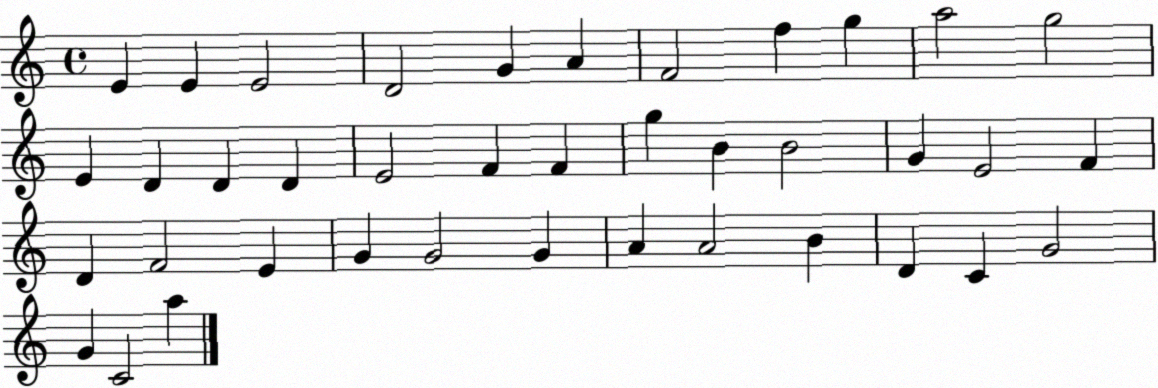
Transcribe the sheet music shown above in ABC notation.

X:1
T:
M:C
L:1/8
K:C
E2 E2 E4 | D4 G2 A2 | F4 f2 g2 | a4 g4 |
E2 D2 D2 D2 | E4 F2 F2 | g2 B2 B4 | G2 E4 F2 |
D2 F4 E2 | G2 G4 G2 | A2 A4 B2 | D2 C2 G4 |
G2 C4 a2 |]